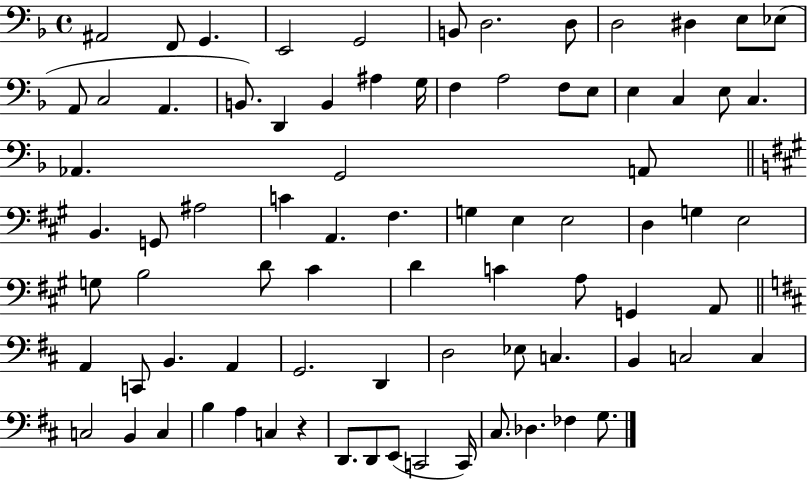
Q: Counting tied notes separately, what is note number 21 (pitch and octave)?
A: F3